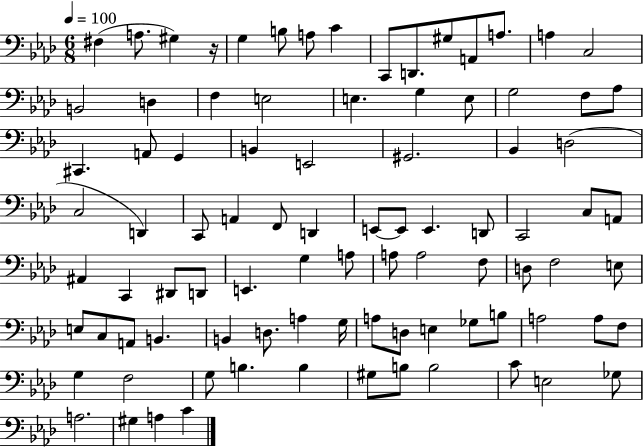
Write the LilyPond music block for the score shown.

{
  \clef bass
  \numericTimeSignature
  \time 6/8
  \key aes \major
  \tempo 4 = 100
  fis4( a8. gis4) r16 | g4 b8 a8 c'4 | c,8 d,8. gis8 a,8 a8. | a4 c2 | \break b,2 d4 | f4 e2 | e4. g4 e8 | g2 f8 aes8 | \break cis,4. a,8 g,4 | b,4 e,2 | gis,2. | bes,4 d2( | \break c2 d,4) | c,8 a,4 f,8 d,4 | e,8~ e,8 e,4. d,8 | c,2 c8 a,8 | \break ais,4 c,4 dis,8 d,8 | e,4. g4 a8 | a8 a2 f8 | d8 f2 e8 | \break e8 c8 a,8 b,4. | b,4 d8. a4 g16 | a8 d8 e4 ges8 b8 | a2 a8 f8 | \break g4 f2 | g8 b4. b4 | gis8 b8 b2 | c'8 e2 ges8 | \break a2. | gis4 a4 c'4 | \bar "|."
}